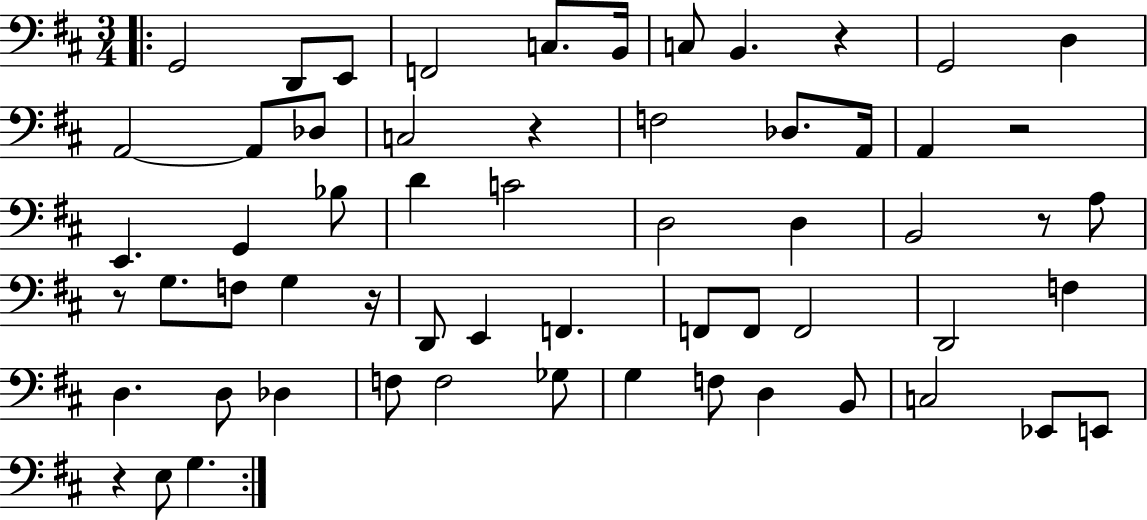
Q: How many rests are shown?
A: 7